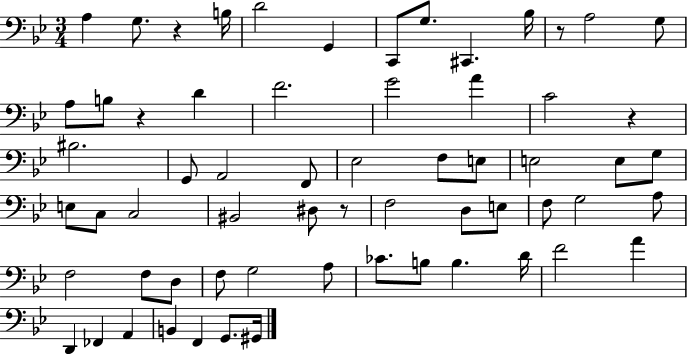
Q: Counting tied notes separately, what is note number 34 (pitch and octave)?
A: F3